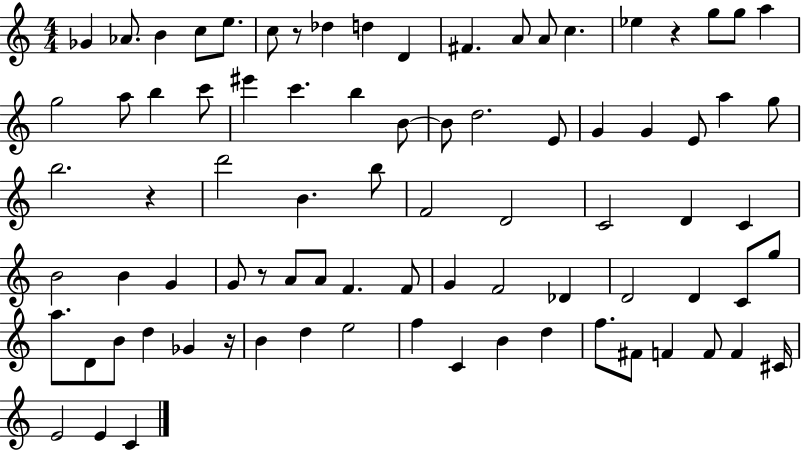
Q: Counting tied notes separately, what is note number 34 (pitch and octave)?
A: B5